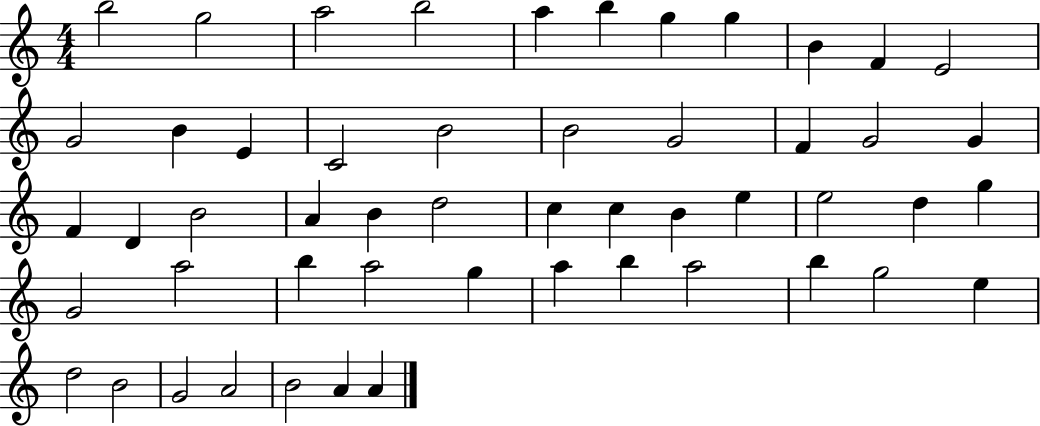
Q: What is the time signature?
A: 4/4